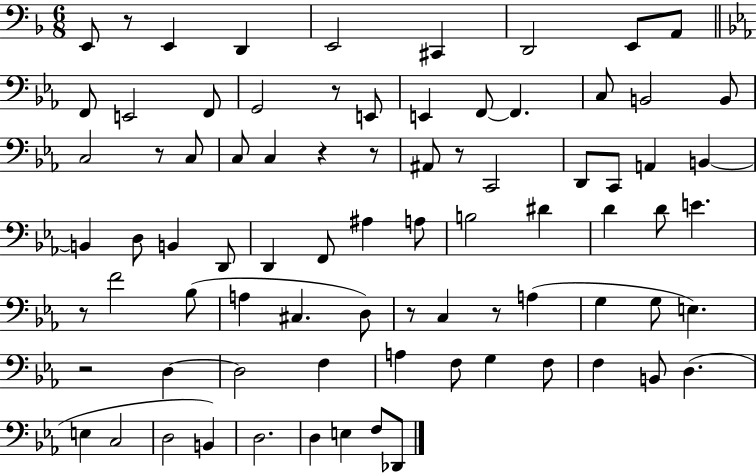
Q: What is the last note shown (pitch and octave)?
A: Db2